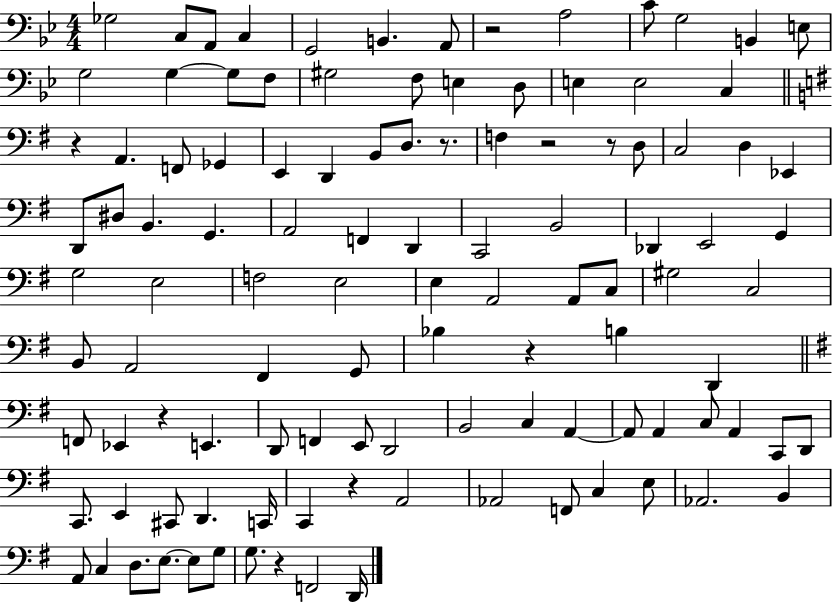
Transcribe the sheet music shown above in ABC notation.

X:1
T:
M:4/4
L:1/8
K:Bb clef=bass
_G,4 C, A,, C,2 | G,,4 =B,,3 A,, | z4 A,4 | C G,4 =B,,2 =E, |
G,4 G,2- G, F, | ^G,4 F, =E,2 D, | =E,2 =E,4 C,2 ||
K:Em clef=bass
z2 A,,3 =F,, _G,,2 | E,,2 D,,2 B,, D,3/2 z3/2 | =F,2 z4 z D, | C,4 D,2 _E,,2 |
D,, ^D, B,,3 G,,3 | A,,4 =F,,2 D,,2 | C,,4 B,,4 | _D,,2 E,,4 G,,2 |
G,4 E,4 | =F,4 E,4 | E,2 A,,4 A,, C, | ^G,4 C,4 |
B,, A,,4 F,,2 G,, | _B,2 z2 =B,2 D,,2 ||
K:G clef=bass
=F,, _E,,2 z2 =E,,3 | D,, =F,,2 E,, D,,4 | B,,4 C,2 A,,2- | A,, A,,2 C, A,,2 C,, D,, |
C,,3/2 E,,2 ^C,, D,,3 =C,,/2 | C,,2 z2 A,,4 | _A,,4 =F,, C,2 E, | _A,,6 B,,2 |
A,, C,2 D,3/2 E,3/2- E, G, | G,3/2 z2 =F,,4 D,,/2 |]